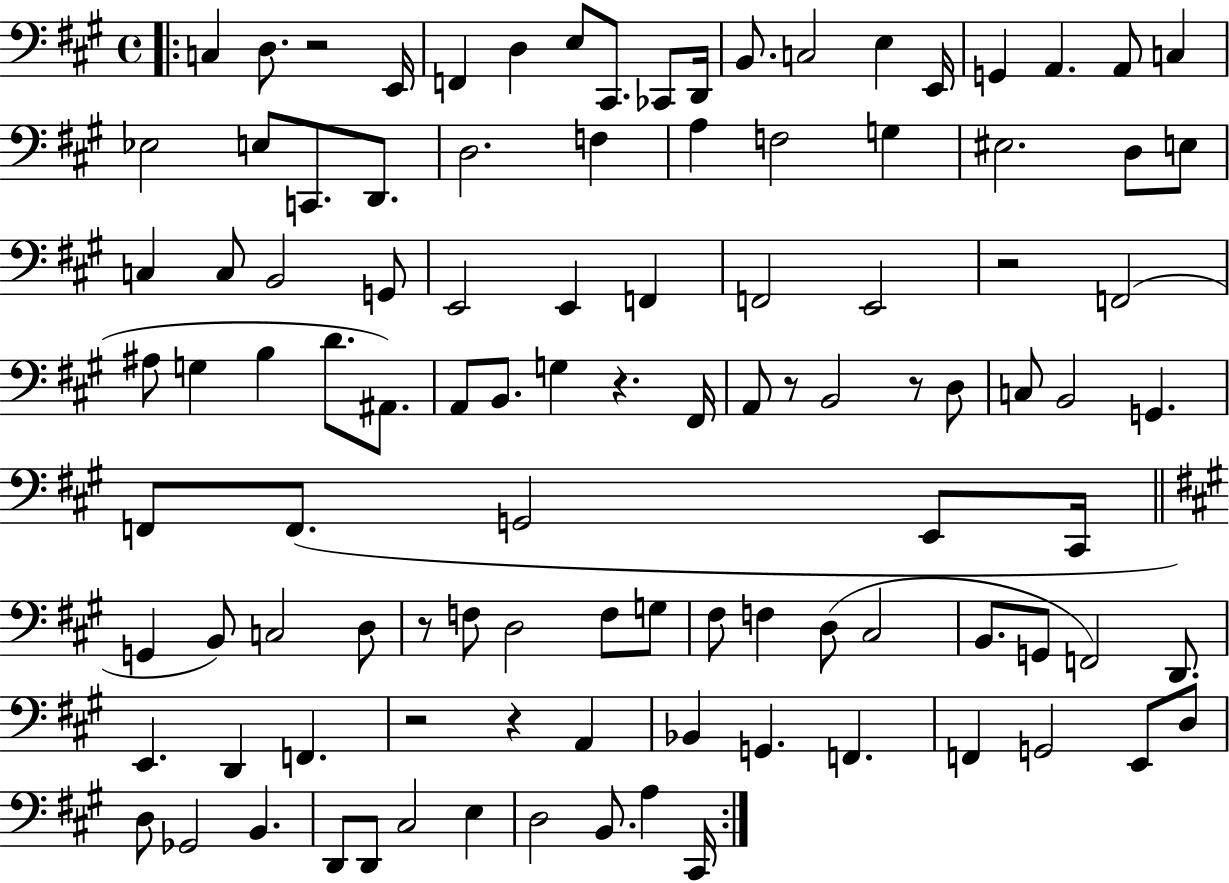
{
  \clef bass
  \time 4/4
  \defaultTimeSignature
  \key a \major
  \repeat volta 2 { \bar ".|:" c4 d8. r2 e,16 | f,4 d4 e8 cis,8. ces,8 d,16 | b,8. c2 e4 e,16 | g,4 a,4. a,8 c4 | \break ees2 e8 c,8. d,8. | d2. f4 | a4 f2 g4 | eis2. d8 e8 | \break c4 c8 b,2 g,8 | e,2 e,4 f,4 | f,2 e,2 | r2 f,2( | \break ais8 g4 b4 d'8. ais,8.) | a,8 b,8. g4 r4. fis,16 | a,8 r8 b,2 r8 d8 | c8 b,2 g,4. | \break f,8 f,8.( g,2 e,8 cis,16 | \bar "||" \break \key a \major g,4 b,8) c2 d8 | r8 f8 d2 f8 g8 | fis8 f4 d8( cis2 | b,8. g,8 f,2) d,8. | \break e,4. d,4 f,4. | r2 r4 a,4 | bes,4 g,4. f,4. | f,4 g,2 e,8 d8 | \break d8 ges,2 b,4. | d,8 d,8 cis2 e4 | d2 b,8. a4 cis,16 | }
}